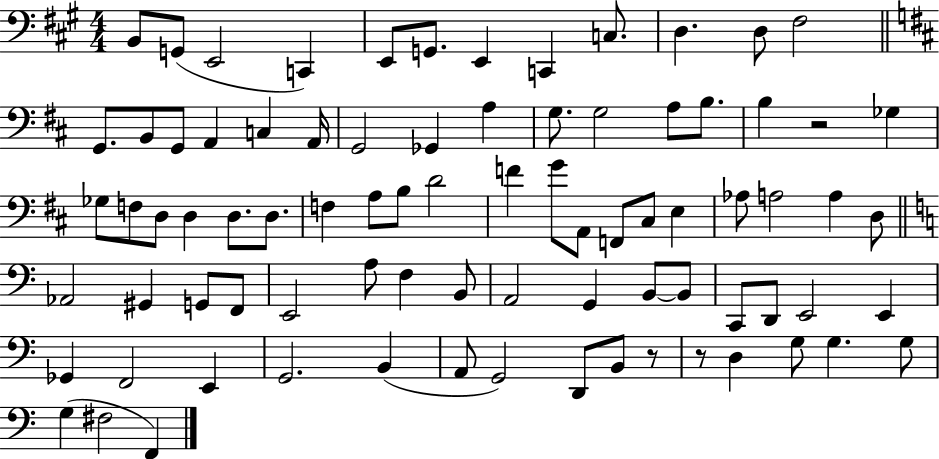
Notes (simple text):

B2/e G2/e E2/h C2/q E2/e G2/e. E2/q C2/q C3/e. D3/q. D3/e F#3/h G2/e. B2/e G2/e A2/q C3/q A2/s G2/h Gb2/q A3/q G3/e. G3/h A3/e B3/e. B3/q R/h Gb3/q Gb3/e F3/e D3/e D3/q D3/e. D3/e. F3/q A3/e B3/e D4/h F4/q G4/e A2/e F2/e C#3/e E3/q Ab3/e A3/h A3/q D3/e Ab2/h G#2/q G2/e F2/e E2/h A3/e F3/q B2/e A2/h G2/q B2/e B2/e C2/e D2/e E2/h E2/q Gb2/q F2/h E2/q G2/h. B2/q A2/e G2/h D2/e B2/e R/e R/e D3/q G3/e G3/q. G3/e G3/q F#3/h F2/q